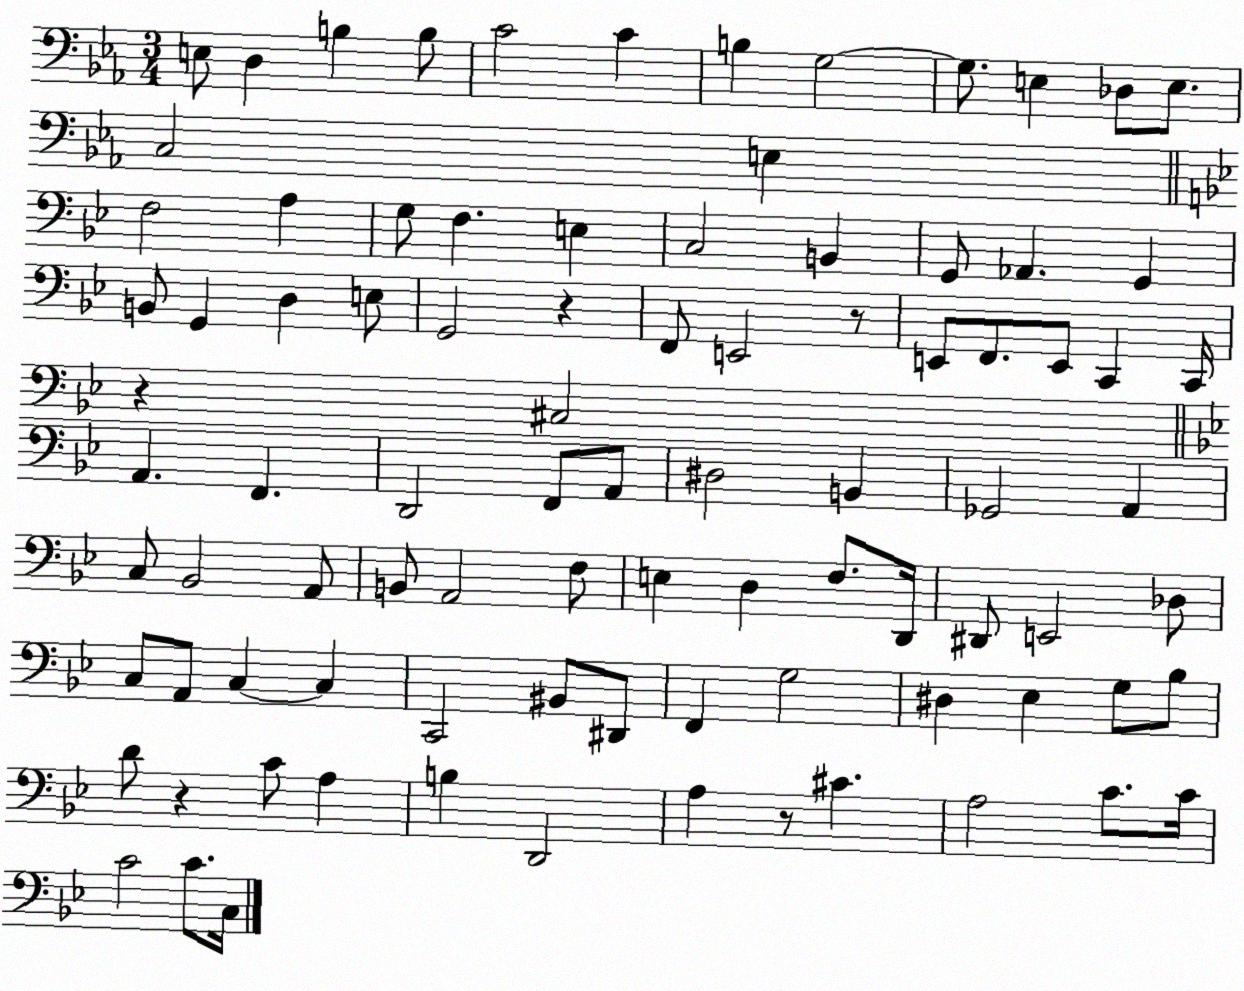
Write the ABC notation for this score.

X:1
T:
M:3/4
L:1/8
K:Eb clef=bass
=E, D,2 =B,2 =B, | C4 C2 | =B,2 G,4- | G,3/2 =E,2 _D, =E,3/2 |
C,4 =E,2 ||
K:Gm clef=bass
F,4 A,2 | G, F,3 =E,2 | C,4 =B,,2 | G,, _A,,3 G,,2 |
=B,, G,,2 D,2 =E, | G,,4 z2 | F,, =E,,4 z | =E,, F,,3/2 =E,, C,,2 C,,/2 |
z2 ^C,4 ||
K:Gm clef=bass
A,,3 F,,3 | D,,4 F,, A,, | ^D,4 =B,,2 | _G,,4 A,,2 |
C, B,,4 A,, | =B,, A,,4 F, | =E,2 D,2 F,3/2 D,,/2 | ^D,, =E,,4 _D, |
C, A,, C,2- C,2 | C,,4 ^B,, ^D,, | F,,2 G,4 | ^D,2 E,2 G, B, |
D z2 C A,2 | =B,2 D,,4 | A,2 z ^C3 | A,4 C3/2 C/2 |
C4 C3/2 C,/2 |]